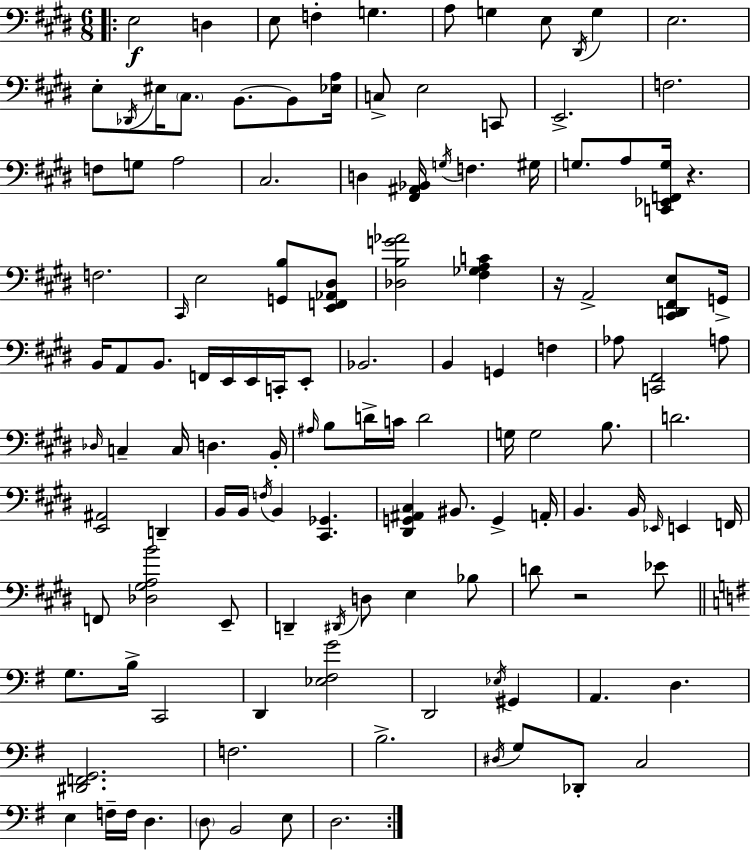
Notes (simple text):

E3/h D3/q E3/e F3/q G3/q. A3/e G3/q E3/e {D#2/s} G3/q E3/h. E3/e {Db2/s} E#3/s C#3/e. B2/e. B2/e [Eb3,A3]/s C3/e E3/h C2/e E2/h. F3/h. F3/e G3/e A3/h C#3/h. D3/q [F#2,A#2,Bb2]/s {G3/s} F3/q. G#3/s G3/e. A3/e [C2,Eb2,F2,G3]/s R/q. F3/h. {C#2/s} E3/h [G2,B3]/e [E2,F2,Ab2,D#3]/e [Db3,B3,G4,Ab4]/h [F#3,Gb3,A3,C4]/q R/s A2/h [C#2,D2,F#2,E3]/e G2/s B2/s A2/e B2/e. F2/s E2/s E2/s C2/s E2/e Bb2/h. B2/q G2/q F3/q Ab3/e [C2,F#2]/h A3/e {Db3/s} C3/q C3/s D3/q. B2/s {A#3/s} B3/e D4/s C4/s D4/h G3/s G3/h B3/e. D4/h. [E2,A#2]/h D2/q B2/s B2/s {F3/s} B2/q [C#2,Gb2]/q. [D#2,G2,A#2,C#3]/q B#2/e. G2/q A2/s B2/q. B2/s {Eb2/s} E2/q F2/s F2/e [Db3,G#3,A3,B4]/h E2/e D2/q {D#2/s} D3/e E3/q Bb3/e D4/e R/h Eb4/e G3/e. B3/s C2/h D2/q [Eb3,F#3,G4]/h D2/h {Eb3/s} G#2/q A2/q. D3/q. [D#2,F2,G2]/h. F3/h. B3/h. {D#3/s} G3/e Db2/e C3/h E3/q F3/s F3/s D3/q. D3/e B2/h E3/e D3/h.